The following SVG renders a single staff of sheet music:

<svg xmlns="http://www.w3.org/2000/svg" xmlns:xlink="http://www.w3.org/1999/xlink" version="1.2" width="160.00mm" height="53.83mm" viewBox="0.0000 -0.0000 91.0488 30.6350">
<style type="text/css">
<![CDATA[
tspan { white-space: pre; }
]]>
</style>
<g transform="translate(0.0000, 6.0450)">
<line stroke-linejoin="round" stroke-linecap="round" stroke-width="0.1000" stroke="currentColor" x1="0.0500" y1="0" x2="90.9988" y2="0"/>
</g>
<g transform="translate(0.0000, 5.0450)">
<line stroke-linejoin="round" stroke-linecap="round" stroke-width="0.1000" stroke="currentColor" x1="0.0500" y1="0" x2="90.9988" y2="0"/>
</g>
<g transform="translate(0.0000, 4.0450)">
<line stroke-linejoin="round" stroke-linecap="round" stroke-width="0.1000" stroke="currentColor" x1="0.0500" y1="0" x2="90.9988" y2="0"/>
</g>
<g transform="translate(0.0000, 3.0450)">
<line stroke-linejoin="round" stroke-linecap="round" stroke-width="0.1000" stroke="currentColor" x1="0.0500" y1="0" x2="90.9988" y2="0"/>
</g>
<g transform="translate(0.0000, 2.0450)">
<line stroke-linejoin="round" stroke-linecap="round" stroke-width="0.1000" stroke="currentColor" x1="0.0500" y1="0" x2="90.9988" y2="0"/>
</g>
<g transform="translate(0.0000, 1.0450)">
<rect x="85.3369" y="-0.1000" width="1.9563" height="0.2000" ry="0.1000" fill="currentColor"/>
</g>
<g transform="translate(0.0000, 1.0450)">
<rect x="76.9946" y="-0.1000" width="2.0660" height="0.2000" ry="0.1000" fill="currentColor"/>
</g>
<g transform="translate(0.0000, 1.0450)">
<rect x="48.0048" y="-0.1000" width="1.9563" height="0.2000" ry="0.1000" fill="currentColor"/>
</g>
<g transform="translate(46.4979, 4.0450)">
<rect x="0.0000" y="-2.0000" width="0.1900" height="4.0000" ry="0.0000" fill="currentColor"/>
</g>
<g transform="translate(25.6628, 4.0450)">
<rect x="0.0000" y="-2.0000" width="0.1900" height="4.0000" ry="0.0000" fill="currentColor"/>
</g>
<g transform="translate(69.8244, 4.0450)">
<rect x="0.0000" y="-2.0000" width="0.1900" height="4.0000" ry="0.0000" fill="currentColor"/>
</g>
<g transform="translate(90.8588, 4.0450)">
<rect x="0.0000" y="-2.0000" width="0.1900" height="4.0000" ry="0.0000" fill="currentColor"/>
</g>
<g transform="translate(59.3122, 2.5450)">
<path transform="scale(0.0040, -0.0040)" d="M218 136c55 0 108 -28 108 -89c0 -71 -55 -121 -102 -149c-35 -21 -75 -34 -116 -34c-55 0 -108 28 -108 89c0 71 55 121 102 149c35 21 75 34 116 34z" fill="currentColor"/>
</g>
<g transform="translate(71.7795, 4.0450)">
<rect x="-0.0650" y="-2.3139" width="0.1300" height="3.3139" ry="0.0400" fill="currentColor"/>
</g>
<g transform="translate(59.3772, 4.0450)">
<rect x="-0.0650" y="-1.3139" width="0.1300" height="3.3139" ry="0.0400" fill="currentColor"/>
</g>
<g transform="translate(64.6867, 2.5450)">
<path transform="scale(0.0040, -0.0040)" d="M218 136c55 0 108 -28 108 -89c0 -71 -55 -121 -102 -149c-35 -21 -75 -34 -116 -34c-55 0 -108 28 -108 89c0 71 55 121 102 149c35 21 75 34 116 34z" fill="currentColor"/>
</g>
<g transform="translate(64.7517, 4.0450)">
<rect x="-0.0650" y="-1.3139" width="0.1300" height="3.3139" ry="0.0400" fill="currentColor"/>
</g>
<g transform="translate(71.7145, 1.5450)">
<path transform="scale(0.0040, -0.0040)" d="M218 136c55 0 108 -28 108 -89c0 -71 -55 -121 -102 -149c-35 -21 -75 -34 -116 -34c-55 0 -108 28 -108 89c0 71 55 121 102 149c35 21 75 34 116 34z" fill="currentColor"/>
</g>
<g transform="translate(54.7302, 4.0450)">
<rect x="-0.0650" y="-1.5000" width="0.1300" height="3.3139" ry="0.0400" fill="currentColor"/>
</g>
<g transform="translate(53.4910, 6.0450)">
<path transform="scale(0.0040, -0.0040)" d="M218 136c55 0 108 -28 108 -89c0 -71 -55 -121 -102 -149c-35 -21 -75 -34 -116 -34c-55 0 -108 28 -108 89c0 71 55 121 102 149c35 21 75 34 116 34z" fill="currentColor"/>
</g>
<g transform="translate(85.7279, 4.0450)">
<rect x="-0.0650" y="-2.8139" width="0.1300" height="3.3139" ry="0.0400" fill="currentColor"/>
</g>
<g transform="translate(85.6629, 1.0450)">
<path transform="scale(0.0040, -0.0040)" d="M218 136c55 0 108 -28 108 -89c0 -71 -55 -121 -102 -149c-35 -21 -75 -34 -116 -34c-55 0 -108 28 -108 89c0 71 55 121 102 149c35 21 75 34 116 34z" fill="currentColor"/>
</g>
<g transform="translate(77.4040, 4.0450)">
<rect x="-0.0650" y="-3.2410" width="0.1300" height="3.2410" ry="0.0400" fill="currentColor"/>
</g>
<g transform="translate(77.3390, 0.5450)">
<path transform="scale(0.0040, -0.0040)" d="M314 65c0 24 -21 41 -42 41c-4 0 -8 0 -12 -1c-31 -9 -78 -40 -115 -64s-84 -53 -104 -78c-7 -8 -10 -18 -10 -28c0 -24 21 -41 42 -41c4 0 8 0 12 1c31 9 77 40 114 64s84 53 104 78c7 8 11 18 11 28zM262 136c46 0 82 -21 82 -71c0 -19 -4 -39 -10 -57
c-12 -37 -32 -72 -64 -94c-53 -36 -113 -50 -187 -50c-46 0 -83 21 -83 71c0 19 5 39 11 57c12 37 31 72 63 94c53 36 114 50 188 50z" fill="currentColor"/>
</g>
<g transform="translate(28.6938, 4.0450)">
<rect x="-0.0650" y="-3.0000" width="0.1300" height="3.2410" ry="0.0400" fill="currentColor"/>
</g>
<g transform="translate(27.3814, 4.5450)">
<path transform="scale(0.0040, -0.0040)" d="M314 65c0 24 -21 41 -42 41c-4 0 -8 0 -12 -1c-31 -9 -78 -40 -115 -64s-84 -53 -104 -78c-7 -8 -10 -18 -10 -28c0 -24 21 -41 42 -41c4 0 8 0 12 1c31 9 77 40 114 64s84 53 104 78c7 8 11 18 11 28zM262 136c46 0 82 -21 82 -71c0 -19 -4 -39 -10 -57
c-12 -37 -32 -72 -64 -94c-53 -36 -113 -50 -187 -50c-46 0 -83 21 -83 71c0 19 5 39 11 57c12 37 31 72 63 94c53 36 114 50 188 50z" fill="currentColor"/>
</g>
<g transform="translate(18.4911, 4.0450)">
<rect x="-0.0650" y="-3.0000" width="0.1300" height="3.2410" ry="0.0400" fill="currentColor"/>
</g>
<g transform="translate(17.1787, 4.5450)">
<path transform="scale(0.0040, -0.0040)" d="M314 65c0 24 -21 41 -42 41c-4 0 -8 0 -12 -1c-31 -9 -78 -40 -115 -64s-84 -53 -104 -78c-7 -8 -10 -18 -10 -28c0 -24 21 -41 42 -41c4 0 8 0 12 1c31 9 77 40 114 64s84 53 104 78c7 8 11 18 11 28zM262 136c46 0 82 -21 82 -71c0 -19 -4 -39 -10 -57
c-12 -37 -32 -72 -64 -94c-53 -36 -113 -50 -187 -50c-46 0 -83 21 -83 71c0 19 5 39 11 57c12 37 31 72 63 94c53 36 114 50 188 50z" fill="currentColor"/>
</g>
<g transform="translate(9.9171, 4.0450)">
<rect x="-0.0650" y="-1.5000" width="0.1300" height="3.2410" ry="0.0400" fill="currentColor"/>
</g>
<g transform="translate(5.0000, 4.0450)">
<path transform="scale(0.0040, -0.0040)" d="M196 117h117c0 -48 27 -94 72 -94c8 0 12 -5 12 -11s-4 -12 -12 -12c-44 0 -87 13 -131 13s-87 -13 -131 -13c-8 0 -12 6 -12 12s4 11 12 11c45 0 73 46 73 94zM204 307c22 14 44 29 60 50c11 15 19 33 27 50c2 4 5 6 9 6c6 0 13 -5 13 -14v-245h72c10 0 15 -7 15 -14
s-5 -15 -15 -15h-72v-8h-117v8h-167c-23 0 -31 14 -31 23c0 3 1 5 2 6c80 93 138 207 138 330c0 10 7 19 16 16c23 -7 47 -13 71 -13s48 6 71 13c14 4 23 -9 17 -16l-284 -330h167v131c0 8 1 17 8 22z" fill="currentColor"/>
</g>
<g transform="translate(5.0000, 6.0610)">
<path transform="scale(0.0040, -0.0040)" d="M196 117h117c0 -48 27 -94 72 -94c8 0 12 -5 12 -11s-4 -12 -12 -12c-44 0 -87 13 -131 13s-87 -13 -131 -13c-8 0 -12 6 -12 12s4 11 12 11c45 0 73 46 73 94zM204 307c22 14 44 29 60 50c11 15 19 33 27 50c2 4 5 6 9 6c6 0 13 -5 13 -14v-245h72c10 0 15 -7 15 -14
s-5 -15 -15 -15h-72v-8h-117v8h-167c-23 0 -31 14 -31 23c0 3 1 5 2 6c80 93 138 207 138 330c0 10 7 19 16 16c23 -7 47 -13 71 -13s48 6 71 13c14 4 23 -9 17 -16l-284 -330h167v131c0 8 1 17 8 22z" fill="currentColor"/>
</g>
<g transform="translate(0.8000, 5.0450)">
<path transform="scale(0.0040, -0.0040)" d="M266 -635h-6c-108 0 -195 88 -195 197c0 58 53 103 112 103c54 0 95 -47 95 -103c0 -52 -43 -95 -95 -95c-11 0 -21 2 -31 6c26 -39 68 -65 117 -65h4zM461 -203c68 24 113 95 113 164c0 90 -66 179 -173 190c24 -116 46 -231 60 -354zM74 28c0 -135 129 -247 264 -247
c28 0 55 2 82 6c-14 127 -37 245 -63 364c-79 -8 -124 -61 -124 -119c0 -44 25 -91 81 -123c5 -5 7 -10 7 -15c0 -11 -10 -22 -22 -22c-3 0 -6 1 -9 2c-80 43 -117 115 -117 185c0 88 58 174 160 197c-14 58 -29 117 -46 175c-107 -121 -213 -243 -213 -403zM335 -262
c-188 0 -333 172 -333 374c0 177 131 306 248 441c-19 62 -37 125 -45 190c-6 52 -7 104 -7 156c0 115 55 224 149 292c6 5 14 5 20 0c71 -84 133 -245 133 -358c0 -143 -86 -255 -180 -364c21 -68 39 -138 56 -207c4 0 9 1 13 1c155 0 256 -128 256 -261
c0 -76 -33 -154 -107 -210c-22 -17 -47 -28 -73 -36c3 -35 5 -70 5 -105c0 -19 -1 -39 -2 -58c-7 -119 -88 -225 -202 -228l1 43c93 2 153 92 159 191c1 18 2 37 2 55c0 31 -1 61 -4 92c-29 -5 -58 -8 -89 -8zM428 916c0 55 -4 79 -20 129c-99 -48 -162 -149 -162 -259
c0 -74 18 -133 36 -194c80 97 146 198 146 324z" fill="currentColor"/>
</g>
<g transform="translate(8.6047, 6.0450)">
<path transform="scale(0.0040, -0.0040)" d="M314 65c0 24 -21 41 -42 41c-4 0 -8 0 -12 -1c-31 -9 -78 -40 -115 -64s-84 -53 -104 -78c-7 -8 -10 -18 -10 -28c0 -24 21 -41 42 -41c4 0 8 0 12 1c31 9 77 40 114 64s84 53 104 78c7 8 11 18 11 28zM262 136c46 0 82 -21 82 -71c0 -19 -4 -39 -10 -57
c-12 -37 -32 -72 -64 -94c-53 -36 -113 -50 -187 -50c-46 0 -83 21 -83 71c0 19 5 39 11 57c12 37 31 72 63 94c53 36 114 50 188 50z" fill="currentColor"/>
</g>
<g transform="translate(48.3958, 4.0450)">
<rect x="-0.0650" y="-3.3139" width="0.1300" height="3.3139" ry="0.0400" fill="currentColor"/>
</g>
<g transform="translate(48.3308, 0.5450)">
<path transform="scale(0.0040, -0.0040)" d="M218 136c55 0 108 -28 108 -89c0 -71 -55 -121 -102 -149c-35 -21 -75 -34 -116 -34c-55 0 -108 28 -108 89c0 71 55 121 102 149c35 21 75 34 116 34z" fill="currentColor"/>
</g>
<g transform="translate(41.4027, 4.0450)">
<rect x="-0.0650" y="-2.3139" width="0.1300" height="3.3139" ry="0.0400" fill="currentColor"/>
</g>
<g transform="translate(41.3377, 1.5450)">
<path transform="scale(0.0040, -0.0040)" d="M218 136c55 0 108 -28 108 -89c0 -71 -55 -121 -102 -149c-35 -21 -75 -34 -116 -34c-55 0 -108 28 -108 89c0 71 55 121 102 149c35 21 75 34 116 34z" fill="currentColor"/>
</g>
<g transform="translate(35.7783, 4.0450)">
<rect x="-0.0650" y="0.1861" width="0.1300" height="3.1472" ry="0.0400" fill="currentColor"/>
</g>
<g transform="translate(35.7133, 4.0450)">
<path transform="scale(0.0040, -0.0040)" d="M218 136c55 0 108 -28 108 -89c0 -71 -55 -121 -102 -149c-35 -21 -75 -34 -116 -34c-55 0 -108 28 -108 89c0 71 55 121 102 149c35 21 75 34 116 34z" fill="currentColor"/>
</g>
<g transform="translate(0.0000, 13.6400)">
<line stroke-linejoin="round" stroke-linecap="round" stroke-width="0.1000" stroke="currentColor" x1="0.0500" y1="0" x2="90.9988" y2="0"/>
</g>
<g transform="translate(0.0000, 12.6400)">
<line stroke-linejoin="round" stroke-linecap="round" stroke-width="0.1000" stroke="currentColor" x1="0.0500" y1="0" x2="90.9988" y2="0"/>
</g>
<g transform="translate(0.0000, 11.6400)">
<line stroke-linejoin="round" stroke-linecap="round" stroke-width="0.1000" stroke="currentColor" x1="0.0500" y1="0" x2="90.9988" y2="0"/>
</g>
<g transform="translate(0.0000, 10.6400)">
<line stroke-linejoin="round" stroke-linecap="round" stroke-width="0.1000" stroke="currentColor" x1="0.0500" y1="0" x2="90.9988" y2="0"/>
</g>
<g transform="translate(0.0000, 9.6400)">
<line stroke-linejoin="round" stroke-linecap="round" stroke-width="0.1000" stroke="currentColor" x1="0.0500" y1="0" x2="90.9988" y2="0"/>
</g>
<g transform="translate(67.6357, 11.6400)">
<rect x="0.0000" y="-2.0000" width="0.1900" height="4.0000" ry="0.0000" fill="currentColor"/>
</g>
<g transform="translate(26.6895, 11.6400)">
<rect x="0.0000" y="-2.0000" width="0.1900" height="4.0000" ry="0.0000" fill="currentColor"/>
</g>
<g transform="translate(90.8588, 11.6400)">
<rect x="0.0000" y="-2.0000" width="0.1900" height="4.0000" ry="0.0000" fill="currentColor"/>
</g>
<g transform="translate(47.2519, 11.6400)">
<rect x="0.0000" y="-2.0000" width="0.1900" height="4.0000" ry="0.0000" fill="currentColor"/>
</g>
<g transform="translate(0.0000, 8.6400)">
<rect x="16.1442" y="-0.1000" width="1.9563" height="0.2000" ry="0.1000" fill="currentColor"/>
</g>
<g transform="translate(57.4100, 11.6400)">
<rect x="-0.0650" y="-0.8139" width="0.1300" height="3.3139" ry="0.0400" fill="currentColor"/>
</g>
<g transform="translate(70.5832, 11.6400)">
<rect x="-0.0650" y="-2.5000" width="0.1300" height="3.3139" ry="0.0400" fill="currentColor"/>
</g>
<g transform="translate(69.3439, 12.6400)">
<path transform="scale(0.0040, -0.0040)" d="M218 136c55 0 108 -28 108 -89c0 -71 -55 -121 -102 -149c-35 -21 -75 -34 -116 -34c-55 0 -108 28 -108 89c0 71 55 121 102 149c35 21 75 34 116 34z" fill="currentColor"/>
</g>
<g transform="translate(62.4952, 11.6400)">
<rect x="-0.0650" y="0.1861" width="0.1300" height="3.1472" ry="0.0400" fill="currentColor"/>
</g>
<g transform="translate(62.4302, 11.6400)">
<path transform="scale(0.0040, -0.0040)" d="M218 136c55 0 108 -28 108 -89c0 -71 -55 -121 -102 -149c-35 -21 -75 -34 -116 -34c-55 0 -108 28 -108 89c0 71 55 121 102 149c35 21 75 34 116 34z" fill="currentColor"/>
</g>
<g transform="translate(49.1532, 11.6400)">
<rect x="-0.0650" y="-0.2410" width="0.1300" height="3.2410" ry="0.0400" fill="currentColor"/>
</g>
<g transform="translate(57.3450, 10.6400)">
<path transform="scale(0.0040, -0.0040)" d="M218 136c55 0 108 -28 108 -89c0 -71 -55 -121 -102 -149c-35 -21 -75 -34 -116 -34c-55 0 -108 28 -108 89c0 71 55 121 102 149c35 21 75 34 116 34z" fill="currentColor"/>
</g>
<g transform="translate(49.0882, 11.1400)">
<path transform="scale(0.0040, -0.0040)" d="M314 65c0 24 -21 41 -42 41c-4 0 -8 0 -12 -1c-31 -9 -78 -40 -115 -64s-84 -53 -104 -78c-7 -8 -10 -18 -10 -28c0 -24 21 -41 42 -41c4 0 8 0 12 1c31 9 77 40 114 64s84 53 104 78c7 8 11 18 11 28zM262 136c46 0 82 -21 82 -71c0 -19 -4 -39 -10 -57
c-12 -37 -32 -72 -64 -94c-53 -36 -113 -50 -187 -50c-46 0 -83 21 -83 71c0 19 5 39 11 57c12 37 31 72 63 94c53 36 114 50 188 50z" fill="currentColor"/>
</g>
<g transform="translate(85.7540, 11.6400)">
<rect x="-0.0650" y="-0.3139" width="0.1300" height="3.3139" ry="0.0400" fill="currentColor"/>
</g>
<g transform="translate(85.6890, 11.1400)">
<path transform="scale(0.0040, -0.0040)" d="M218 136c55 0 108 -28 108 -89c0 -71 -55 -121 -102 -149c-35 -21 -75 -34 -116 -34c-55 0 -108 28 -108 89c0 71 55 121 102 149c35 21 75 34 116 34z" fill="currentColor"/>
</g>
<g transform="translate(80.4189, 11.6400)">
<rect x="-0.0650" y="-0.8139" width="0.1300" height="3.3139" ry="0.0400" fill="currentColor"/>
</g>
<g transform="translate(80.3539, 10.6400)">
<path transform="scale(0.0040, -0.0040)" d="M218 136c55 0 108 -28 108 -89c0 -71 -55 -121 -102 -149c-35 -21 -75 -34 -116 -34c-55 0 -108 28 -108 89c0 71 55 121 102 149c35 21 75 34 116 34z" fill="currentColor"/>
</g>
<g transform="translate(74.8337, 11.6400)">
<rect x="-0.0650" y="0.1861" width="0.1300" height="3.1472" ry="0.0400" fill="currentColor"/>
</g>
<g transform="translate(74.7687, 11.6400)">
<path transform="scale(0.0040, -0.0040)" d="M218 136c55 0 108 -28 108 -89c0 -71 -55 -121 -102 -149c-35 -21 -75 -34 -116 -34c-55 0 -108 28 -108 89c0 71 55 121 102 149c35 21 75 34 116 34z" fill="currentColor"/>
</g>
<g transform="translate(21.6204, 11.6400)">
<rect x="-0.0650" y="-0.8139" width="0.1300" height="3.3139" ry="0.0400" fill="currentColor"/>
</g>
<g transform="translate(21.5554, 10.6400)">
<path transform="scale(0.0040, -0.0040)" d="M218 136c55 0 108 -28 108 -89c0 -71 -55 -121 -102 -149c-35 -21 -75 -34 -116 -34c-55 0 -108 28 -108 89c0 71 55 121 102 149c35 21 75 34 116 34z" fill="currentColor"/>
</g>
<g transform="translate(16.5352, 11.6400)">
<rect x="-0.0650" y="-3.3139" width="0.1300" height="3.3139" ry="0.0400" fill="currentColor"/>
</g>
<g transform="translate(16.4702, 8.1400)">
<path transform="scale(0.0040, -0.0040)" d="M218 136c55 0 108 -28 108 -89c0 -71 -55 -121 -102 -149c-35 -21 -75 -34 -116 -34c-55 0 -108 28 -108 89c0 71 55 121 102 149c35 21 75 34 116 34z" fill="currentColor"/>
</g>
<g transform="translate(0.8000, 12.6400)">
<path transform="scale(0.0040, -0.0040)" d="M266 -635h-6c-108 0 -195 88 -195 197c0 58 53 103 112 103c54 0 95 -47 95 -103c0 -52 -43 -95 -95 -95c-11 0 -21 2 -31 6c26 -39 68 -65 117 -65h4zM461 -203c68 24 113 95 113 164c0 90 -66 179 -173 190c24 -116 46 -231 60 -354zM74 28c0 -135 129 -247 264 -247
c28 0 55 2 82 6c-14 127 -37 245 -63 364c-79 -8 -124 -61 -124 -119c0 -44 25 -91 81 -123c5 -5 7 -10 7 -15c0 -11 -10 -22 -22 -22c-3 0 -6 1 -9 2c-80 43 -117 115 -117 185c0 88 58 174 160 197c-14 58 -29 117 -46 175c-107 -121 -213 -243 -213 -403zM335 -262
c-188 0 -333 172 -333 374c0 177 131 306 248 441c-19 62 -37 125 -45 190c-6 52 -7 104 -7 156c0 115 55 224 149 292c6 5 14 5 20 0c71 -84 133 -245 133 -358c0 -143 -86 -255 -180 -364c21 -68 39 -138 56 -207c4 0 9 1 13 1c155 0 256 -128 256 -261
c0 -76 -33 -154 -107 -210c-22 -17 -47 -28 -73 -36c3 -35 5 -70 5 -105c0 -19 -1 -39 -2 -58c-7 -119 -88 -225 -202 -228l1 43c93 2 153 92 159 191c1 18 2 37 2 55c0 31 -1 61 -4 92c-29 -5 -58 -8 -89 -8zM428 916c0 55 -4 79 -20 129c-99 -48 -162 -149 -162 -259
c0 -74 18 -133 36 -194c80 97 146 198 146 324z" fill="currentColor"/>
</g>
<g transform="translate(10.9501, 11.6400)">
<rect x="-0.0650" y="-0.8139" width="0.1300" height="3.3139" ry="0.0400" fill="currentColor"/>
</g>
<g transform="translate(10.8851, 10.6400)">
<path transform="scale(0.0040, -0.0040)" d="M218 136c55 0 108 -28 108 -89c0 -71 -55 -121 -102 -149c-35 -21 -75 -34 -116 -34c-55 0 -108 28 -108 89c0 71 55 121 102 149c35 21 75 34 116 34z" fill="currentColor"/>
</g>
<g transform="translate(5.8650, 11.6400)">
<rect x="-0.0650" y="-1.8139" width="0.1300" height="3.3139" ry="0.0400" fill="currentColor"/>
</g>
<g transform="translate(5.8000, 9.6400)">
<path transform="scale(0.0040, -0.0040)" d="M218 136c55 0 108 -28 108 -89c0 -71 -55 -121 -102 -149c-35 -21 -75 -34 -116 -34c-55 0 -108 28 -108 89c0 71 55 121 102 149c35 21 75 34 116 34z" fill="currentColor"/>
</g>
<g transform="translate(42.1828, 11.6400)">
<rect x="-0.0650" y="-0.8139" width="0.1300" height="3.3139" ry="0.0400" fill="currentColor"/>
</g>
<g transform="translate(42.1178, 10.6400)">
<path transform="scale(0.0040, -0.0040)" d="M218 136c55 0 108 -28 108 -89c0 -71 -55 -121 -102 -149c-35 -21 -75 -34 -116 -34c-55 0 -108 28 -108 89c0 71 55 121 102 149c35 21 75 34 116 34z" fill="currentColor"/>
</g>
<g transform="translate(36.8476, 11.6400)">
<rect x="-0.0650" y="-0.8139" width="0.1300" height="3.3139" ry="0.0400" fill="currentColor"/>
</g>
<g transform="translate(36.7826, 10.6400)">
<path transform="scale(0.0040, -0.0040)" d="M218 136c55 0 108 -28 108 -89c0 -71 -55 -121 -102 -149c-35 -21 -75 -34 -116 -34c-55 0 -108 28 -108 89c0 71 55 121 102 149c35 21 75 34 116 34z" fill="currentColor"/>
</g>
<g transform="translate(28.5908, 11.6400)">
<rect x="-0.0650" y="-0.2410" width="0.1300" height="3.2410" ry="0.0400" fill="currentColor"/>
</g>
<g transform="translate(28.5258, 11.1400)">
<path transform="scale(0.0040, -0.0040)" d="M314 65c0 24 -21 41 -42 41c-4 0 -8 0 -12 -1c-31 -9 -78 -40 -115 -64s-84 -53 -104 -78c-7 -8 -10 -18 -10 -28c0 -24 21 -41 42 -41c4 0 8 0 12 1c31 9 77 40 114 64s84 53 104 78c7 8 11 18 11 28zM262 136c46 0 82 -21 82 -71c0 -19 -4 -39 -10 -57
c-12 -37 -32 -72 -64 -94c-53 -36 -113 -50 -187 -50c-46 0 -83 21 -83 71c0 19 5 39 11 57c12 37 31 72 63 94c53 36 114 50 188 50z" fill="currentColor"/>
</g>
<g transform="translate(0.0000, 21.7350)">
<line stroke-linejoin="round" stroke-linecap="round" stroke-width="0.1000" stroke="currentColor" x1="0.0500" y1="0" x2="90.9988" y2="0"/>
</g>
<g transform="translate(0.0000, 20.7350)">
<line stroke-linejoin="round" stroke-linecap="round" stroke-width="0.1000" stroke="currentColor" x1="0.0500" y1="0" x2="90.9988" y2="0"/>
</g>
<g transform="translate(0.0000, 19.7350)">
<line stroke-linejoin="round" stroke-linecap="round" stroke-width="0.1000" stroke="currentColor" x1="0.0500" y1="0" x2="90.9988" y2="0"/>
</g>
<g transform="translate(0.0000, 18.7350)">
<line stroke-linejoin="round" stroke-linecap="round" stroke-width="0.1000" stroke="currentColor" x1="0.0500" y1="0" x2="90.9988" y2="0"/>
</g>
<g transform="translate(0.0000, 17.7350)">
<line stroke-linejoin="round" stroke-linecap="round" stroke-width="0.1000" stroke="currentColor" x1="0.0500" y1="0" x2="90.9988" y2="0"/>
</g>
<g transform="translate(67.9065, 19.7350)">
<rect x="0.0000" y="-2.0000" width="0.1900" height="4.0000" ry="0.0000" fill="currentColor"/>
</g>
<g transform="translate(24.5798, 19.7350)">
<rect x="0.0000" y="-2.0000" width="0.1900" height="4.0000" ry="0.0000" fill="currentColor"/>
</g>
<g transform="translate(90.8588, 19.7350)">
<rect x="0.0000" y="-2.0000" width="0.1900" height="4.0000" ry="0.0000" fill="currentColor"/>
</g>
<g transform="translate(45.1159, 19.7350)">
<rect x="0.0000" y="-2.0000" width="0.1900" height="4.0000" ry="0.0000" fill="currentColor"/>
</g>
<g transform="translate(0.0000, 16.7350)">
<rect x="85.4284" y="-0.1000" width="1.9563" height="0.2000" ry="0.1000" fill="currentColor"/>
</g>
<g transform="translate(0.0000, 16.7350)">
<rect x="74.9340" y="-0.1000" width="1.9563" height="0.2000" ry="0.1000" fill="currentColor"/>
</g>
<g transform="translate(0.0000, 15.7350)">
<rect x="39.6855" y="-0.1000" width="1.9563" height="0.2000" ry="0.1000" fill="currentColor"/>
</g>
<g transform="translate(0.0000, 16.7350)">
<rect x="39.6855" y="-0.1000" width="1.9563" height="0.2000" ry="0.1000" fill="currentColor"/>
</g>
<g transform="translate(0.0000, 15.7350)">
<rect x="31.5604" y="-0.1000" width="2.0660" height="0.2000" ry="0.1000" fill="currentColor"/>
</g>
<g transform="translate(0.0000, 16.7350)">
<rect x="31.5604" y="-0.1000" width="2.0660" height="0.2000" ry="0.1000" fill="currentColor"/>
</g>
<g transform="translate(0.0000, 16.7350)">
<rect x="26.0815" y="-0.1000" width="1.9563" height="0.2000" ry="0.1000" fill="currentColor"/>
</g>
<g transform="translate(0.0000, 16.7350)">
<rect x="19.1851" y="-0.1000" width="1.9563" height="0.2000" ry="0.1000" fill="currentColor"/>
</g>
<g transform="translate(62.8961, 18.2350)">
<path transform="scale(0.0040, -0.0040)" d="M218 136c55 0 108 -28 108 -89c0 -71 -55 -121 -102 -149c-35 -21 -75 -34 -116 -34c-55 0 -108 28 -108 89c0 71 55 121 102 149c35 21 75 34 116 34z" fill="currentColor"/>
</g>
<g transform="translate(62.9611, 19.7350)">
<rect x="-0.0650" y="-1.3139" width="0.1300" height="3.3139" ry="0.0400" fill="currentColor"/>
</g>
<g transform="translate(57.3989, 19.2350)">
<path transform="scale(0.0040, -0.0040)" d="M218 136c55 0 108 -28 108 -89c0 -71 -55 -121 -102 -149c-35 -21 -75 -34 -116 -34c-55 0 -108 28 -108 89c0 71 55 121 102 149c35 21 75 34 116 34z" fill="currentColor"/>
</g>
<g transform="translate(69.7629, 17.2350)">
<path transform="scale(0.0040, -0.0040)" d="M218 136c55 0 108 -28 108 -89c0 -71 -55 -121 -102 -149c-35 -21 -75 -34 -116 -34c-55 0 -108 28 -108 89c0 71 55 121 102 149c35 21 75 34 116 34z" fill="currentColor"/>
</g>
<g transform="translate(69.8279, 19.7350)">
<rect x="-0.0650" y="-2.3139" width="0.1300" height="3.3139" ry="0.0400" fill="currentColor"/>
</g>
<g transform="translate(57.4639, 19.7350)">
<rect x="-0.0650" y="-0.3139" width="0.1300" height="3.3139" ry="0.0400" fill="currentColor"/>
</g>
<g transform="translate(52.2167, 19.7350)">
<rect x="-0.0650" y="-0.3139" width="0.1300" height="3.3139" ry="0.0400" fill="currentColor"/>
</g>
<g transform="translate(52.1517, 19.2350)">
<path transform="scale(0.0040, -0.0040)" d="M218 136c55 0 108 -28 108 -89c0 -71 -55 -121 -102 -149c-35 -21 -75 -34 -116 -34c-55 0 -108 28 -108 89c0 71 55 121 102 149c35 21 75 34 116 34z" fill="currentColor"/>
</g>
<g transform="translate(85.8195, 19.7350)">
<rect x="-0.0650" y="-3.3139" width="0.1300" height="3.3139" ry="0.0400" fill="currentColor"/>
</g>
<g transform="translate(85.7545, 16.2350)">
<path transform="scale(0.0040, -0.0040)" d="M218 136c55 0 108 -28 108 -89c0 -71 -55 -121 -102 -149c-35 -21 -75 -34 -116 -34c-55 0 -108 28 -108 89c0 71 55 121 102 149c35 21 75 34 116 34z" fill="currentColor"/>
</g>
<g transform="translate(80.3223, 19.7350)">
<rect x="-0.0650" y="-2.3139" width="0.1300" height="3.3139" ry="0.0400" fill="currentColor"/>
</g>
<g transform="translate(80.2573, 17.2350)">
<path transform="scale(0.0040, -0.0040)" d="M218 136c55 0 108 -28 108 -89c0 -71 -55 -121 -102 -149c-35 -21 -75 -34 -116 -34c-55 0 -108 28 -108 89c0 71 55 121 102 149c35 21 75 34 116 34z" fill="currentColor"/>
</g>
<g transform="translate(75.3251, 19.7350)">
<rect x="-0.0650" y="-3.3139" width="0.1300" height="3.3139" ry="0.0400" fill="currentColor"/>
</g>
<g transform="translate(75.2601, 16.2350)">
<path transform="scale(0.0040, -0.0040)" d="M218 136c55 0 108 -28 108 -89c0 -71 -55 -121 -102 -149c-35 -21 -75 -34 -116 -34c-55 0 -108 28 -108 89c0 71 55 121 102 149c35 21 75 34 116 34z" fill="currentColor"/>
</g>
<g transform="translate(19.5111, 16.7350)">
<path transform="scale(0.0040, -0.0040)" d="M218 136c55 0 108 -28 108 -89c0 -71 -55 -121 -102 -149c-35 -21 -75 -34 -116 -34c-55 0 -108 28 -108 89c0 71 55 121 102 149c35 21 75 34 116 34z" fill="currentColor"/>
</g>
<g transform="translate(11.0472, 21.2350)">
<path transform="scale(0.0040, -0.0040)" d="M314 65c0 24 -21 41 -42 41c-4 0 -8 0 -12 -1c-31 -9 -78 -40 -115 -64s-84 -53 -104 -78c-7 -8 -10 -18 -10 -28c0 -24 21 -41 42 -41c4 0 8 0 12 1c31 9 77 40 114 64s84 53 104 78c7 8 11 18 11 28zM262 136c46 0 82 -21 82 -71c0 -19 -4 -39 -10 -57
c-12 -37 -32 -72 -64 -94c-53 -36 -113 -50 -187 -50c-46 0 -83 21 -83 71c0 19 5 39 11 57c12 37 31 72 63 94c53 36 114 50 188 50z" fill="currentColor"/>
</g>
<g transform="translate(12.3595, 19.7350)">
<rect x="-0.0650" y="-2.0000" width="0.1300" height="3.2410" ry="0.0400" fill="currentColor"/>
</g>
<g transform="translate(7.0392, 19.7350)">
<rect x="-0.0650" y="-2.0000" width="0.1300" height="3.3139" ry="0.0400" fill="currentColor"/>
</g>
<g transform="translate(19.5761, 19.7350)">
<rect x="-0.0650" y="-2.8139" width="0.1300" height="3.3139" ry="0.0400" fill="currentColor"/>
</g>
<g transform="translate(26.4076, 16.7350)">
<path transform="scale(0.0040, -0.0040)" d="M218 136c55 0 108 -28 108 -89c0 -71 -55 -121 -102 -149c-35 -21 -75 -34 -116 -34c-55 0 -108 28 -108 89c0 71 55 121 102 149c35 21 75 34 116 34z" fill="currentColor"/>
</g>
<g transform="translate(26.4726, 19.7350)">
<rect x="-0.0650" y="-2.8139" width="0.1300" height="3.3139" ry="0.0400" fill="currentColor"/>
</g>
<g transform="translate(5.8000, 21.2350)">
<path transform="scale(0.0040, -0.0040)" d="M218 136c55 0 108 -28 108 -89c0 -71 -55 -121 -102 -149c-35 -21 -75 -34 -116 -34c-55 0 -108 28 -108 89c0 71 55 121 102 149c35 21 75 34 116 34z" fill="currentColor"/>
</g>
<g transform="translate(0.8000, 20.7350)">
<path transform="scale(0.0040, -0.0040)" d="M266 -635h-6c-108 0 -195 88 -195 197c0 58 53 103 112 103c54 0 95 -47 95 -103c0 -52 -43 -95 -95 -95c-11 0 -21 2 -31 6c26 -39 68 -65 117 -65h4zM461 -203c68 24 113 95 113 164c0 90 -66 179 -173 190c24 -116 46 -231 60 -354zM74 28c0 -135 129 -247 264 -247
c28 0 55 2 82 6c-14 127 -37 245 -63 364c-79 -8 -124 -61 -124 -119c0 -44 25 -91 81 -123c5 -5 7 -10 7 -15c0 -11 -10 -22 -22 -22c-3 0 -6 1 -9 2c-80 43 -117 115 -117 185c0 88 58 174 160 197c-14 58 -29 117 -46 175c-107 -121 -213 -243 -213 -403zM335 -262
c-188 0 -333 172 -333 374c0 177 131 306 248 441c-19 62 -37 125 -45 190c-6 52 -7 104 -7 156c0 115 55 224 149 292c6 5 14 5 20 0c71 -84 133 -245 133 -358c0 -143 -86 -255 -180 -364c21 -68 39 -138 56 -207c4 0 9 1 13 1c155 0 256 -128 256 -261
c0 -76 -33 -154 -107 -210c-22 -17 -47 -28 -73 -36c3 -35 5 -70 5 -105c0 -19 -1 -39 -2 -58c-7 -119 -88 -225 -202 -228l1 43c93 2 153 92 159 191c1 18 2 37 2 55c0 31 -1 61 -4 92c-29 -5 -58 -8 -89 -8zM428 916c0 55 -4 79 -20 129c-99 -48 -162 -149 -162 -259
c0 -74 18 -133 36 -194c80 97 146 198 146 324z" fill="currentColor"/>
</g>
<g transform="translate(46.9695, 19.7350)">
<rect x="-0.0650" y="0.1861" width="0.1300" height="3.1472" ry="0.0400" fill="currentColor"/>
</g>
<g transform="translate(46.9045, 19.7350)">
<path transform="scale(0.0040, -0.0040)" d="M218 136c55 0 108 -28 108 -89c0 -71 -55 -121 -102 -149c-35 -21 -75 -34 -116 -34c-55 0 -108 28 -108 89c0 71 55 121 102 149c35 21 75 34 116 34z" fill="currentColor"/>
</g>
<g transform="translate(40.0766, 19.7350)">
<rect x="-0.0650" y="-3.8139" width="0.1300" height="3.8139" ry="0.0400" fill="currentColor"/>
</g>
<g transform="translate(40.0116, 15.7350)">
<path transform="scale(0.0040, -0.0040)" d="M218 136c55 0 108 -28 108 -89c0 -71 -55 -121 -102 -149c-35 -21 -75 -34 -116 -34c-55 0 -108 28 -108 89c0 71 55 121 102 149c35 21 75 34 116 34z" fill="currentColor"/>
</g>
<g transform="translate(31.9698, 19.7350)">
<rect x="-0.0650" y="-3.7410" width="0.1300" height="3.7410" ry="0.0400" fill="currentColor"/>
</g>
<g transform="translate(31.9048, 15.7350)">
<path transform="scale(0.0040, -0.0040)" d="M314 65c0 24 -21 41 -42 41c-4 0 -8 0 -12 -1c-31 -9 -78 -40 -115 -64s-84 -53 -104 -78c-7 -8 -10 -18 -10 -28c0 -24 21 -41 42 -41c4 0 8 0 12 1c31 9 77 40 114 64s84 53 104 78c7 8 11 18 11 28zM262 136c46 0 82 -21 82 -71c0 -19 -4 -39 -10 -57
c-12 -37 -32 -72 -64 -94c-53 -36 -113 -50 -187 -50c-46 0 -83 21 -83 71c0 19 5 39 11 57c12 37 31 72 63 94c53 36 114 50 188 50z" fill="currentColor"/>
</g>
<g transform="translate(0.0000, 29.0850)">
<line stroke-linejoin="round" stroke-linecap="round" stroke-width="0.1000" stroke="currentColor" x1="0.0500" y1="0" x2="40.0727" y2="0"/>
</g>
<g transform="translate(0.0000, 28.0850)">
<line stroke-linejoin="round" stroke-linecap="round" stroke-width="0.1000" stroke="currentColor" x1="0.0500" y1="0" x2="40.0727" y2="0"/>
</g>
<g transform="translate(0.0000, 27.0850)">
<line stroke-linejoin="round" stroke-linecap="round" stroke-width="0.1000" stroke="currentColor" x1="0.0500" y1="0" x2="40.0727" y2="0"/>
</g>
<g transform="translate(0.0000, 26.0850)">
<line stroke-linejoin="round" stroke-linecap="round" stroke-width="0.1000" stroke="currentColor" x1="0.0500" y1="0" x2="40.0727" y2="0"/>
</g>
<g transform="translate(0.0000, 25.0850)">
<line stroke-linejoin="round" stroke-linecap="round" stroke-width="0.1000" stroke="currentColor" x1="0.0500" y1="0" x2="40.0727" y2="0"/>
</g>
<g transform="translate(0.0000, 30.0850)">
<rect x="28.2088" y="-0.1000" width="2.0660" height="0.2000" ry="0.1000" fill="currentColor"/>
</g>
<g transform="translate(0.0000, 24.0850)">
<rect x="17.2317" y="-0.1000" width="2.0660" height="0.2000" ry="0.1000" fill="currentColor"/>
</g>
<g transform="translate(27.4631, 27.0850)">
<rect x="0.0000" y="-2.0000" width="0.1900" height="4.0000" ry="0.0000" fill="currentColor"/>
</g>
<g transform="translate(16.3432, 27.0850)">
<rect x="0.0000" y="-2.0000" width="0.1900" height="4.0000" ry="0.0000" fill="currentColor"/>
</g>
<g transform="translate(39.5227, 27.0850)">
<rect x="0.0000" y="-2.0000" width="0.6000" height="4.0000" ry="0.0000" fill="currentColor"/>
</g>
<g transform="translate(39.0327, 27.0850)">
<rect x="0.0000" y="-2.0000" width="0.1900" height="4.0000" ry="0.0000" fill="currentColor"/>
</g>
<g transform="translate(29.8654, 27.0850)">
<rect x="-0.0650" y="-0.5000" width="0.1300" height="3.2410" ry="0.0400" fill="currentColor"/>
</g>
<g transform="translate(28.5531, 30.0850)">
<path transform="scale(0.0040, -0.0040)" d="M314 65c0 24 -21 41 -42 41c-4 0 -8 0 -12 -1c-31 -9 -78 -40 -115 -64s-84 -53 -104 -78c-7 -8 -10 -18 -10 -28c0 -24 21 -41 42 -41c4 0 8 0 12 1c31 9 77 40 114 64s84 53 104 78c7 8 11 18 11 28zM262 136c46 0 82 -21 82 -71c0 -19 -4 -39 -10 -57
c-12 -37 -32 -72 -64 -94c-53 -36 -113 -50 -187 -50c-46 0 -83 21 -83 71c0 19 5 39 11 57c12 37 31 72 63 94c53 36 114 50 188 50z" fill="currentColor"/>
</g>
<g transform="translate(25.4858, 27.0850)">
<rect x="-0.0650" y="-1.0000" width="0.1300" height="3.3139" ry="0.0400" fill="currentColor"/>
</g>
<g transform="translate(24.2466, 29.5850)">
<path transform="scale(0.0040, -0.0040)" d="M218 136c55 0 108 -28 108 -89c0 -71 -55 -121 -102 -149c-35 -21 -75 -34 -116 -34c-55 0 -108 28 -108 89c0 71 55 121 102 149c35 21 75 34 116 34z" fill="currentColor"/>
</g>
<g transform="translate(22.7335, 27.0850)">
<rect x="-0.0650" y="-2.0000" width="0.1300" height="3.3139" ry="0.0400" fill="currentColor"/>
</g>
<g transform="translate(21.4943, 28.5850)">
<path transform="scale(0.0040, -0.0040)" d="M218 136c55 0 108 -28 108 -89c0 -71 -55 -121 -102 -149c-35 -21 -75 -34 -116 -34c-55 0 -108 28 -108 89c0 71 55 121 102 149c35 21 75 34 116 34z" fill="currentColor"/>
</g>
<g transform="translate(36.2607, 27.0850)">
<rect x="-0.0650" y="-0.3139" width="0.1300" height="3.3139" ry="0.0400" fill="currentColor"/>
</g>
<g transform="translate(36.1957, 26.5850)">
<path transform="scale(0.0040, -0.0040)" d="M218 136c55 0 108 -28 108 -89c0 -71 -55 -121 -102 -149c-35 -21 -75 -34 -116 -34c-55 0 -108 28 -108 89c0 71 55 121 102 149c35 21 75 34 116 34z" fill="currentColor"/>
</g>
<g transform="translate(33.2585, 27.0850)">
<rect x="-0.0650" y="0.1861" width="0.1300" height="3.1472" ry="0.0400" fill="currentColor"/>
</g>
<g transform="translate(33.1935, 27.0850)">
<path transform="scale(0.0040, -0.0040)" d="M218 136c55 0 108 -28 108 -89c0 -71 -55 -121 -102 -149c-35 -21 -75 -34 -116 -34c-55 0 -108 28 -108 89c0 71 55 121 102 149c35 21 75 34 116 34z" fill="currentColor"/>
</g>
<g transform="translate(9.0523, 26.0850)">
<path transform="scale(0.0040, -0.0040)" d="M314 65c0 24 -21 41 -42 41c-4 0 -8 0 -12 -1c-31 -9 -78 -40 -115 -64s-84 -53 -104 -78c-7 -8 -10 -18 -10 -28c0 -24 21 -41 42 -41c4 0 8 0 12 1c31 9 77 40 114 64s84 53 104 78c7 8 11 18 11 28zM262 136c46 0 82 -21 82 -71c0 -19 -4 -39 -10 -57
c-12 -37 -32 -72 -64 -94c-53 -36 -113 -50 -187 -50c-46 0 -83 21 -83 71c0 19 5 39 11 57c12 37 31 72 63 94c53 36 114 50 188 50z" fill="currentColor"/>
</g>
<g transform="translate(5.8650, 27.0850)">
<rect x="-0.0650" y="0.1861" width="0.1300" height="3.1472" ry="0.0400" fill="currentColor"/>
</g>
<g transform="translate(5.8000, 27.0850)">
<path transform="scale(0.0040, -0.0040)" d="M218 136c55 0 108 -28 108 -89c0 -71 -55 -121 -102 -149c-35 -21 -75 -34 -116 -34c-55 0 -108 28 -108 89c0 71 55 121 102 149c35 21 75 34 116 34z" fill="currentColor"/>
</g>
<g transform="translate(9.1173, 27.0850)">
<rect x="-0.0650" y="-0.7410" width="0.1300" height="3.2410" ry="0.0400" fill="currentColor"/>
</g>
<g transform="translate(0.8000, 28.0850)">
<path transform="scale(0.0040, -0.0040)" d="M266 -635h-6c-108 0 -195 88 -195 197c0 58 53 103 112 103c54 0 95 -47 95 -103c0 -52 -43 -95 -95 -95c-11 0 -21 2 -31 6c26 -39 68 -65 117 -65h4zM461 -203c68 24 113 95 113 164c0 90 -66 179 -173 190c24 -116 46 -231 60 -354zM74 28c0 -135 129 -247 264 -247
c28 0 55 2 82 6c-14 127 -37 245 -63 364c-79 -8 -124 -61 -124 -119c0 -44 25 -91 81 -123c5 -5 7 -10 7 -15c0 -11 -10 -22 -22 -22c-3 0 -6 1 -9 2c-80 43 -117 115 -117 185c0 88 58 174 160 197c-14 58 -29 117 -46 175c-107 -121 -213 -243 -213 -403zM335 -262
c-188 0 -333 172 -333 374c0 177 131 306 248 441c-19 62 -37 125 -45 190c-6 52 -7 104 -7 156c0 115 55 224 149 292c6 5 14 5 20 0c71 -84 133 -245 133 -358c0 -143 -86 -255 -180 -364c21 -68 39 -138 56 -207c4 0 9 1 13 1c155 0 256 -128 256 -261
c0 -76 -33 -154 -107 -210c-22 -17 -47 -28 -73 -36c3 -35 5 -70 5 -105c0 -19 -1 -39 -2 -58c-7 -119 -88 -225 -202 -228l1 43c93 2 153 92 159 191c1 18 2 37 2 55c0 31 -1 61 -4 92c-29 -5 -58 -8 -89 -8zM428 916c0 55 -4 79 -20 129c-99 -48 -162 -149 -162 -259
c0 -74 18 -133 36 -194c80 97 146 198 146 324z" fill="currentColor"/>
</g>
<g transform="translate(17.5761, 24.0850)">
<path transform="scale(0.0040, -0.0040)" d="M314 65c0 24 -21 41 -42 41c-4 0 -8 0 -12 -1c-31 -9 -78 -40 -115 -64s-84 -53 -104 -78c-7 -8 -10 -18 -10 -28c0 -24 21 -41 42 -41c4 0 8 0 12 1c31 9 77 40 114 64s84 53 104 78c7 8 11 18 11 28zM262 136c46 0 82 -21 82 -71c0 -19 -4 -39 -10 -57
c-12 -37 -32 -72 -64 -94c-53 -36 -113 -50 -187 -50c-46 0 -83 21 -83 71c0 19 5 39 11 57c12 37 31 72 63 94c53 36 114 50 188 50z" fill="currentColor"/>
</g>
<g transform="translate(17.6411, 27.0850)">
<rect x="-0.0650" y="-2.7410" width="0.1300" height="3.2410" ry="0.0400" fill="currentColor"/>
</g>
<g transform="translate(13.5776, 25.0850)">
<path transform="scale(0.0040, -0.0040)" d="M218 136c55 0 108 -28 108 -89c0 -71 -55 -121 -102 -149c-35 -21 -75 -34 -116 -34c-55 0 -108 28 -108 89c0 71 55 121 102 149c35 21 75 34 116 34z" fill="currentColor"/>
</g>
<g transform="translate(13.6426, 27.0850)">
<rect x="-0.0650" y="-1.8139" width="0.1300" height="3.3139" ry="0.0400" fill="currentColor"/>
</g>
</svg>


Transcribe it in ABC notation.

X:1
T:
M:4/4
L:1/8
K:C
E4 A4 | A4 B2 g2 | b2 E2 e2 e2 | g2 b4 a2 |
f2 d2 b2 d2 | c4 d2 d2 | c4 d2 B2 | G2 B2 d2 c2 |
F2 F4 a2 | a2 c'4 c'2 | B2 c2 c2 e2 | g2 b2 g2 b2 |
B2 d4 f2 | a4 F2 D2 | C4 B2 c2 |]